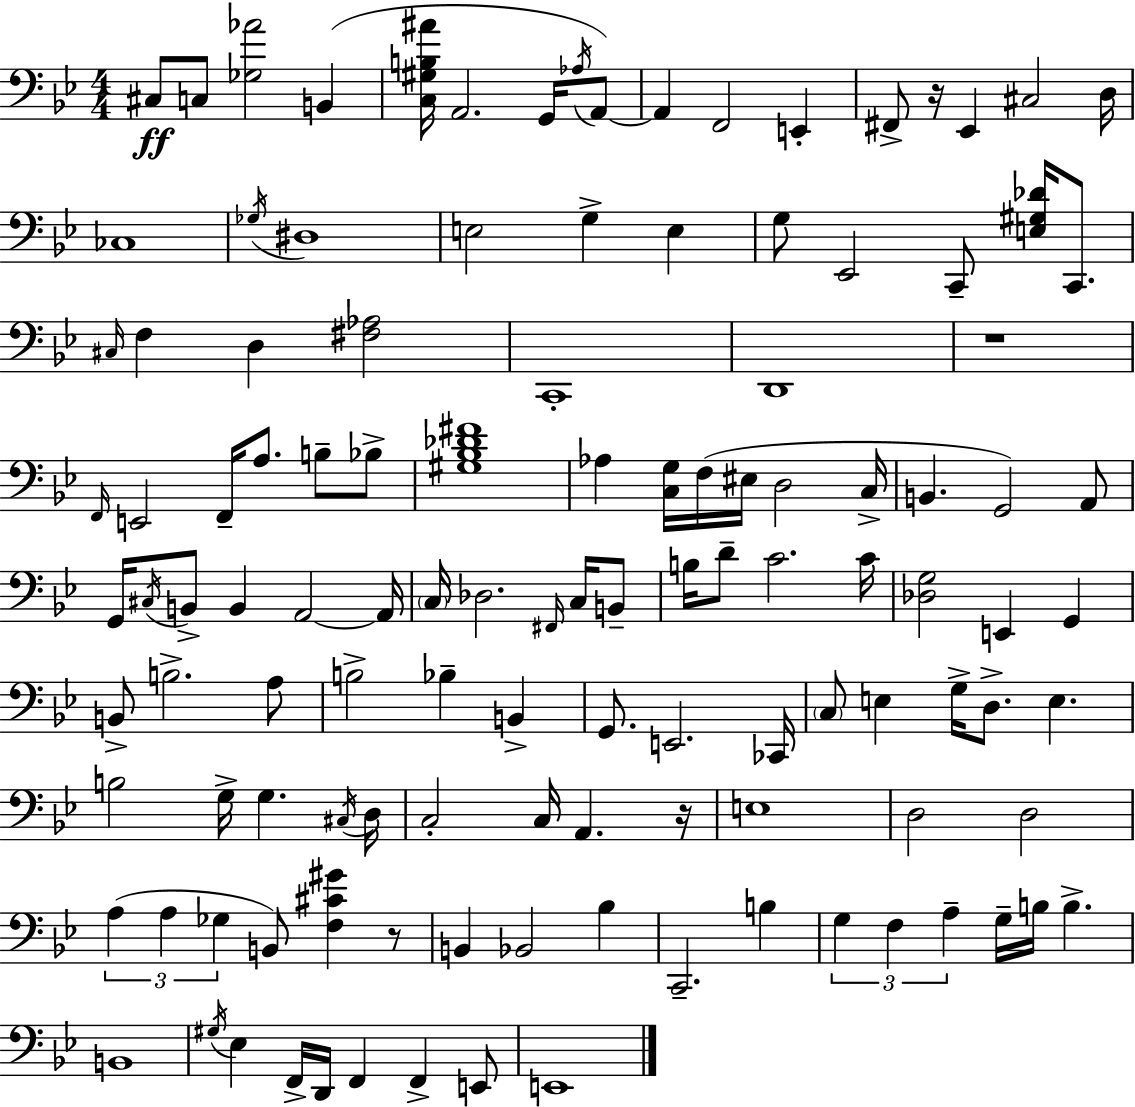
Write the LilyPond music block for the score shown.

{
  \clef bass
  \numericTimeSignature
  \time 4/4
  \key bes \major
  cis8\ff c8 <ges aes'>2 b,4( | <c gis b ais'>16 a,2. g,16 \acciaccatura { aes16 }) a,8~ | a,4 f,2 e,4-. | fis,8-> r16 ees,4 cis2 d16 | \break ces1 | \acciaccatura { ges16 } dis1 | e2 g4-> e4 | g8 ees,2 c,8-- <e gis des'>16 c,8. | \break \grace { cis16 } f4 d4 <fis aes>2 | c,1-. | d,1 | r1 | \break \grace { f,16 } e,2 f,16-- a8. b8-- bes8-> | <gis bes des' fis'>1 | aes4 <c g>16 f16( eis16 d2 c16-> | b,4. g,2) a,8 | \break g,16 \acciaccatura { cis16 } b,8-> b,4 a,2~ a,16 | \parenthesize c16 des2. \grace { fis,16 } c16 b,8-- | b16 d'8-- c'2. c'16 | <des g>2 e,4 g,4 | \break b,8-> b2.-> a8 | b2-> bes4-- b,4-> | g,8. e,2. ces,16 | \parenthesize c8 e4 g16-> d8.-> e4. | \break b2 g16-> g4. \acciaccatura { cis16 } d16 | c2-. c16 a,4. r16 | e1 | d2 d2 | \break \tuplet 3/2 { a4( a4 ges4 } b,8) <f cis' gis'>4 r8 | b,4 bes,2 bes4 | c,2.-- b4 | \tuplet 3/2 { g4 f4 a4-- } g16-- b16 b4.-> | \break b,1 | \acciaccatura { gis16 } ees4 f,16-> d,16 f,4 f,4-> e,8 | e,1 | \bar "|."
}